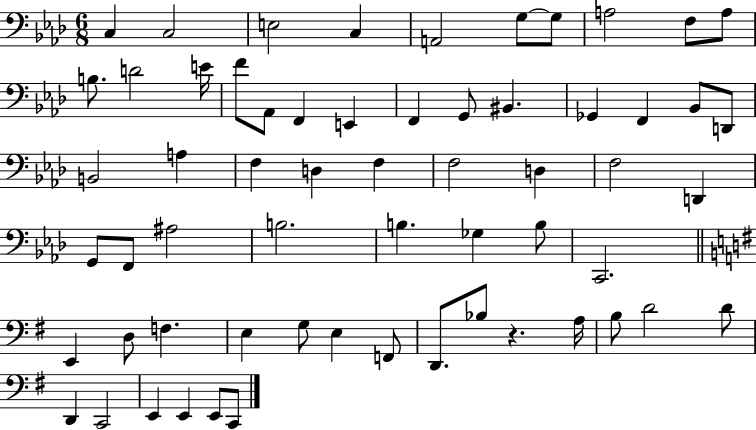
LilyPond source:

{
  \clef bass
  \numericTimeSignature
  \time 6/8
  \key aes \major
  c4 c2 | e2 c4 | a,2 g8~ g8 | a2 f8 a8 | \break b8. d'2 e'16 | f'8 aes,8 f,4 e,4 | f,4 g,8 bis,4. | ges,4 f,4 bes,8 d,8 | \break b,2 a4 | f4 d4 f4 | f2 d4 | f2 d,4 | \break g,8 f,8 ais2 | b2. | b4. ges4 b8 | c,2. | \break \bar "||" \break \key g \major e,4 d8 f4. | e4 g8 e4 f,8 | d,8. bes8 r4. a16 | b8 d'2 d'8 | \break d,4 c,2 | e,4 e,4 e,8 c,8 | \bar "|."
}